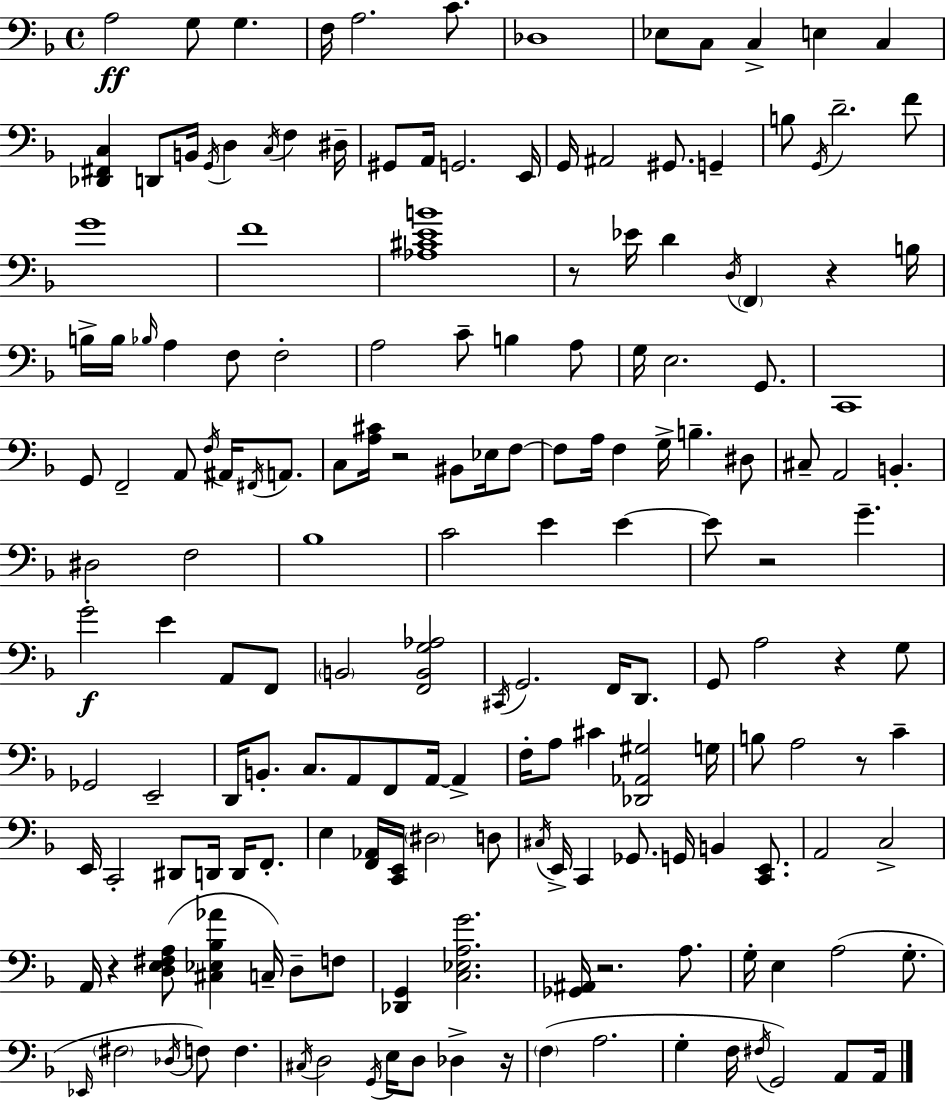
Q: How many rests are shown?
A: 9